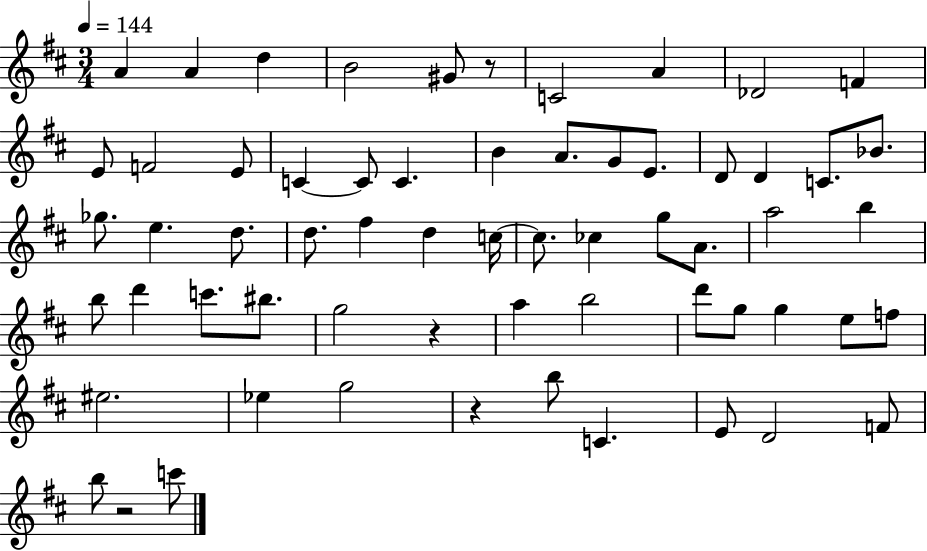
A4/q A4/q D5/q B4/h G#4/e R/e C4/h A4/q Db4/h F4/q E4/e F4/h E4/e C4/q C4/e C4/q. B4/q A4/e. G4/e E4/e. D4/e D4/q C4/e. Bb4/e. Gb5/e. E5/q. D5/e. D5/e. F#5/q D5/q C5/s C5/e. Cb5/q G5/e A4/e. A5/h B5/q B5/e D6/q C6/e. B#5/e. G5/h R/q A5/q B5/h D6/e G5/e G5/q E5/e F5/e E#5/h. Eb5/q G5/h R/q B5/e C4/q. E4/e D4/h F4/e B5/e R/h C6/e